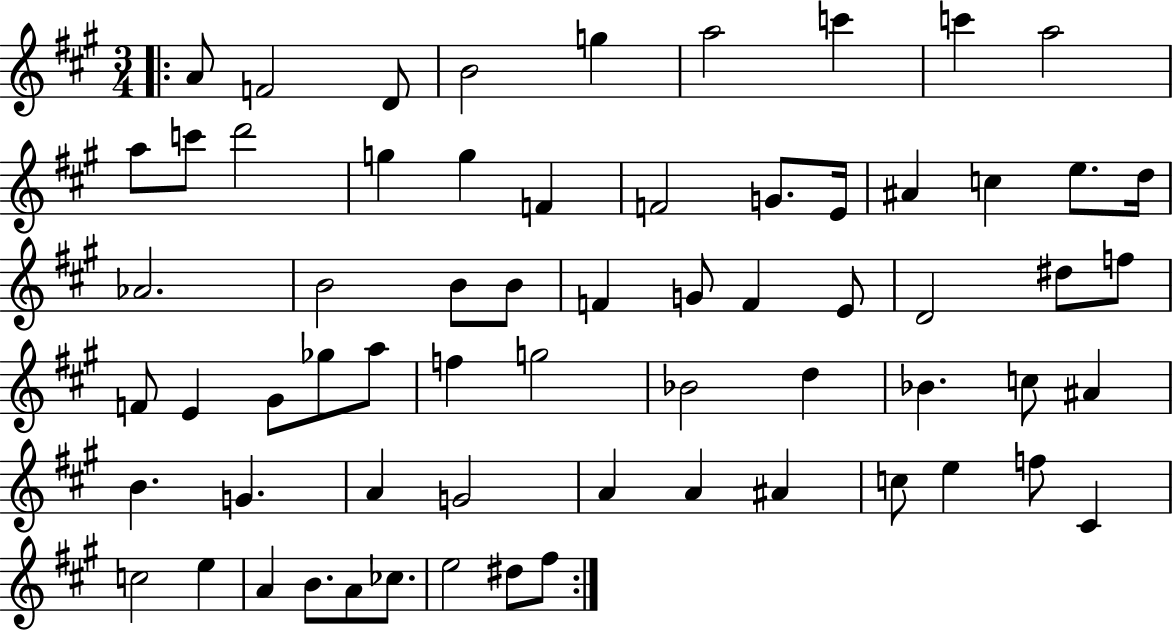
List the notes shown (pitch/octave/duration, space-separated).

A4/e F4/h D4/e B4/h G5/q A5/h C6/q C6/q A5/h A5/e C6/e D6/h G5/q G5/q F4/q F4/h G4/e. E4/s A#4/q C5/q E5/e. D5/s Ab4/h. B4/h B4/e B4/e F4/q G4/e F4/q E4/e D4/h D#5/e F5/e F4/e E4/q G#4/e Gb5/e A5/e F5/q G5/h Bb4/h D5/q Bb4/q. C5/e A#4/q B4/q. G4/q. A4/q G4/h A4/q A4/q A#4/q C5/e E5/q F5/e C#4/q C5/h E5/q A4/q B4/e. A4/e Cb5/e. E5/h D#5/e F#5/e